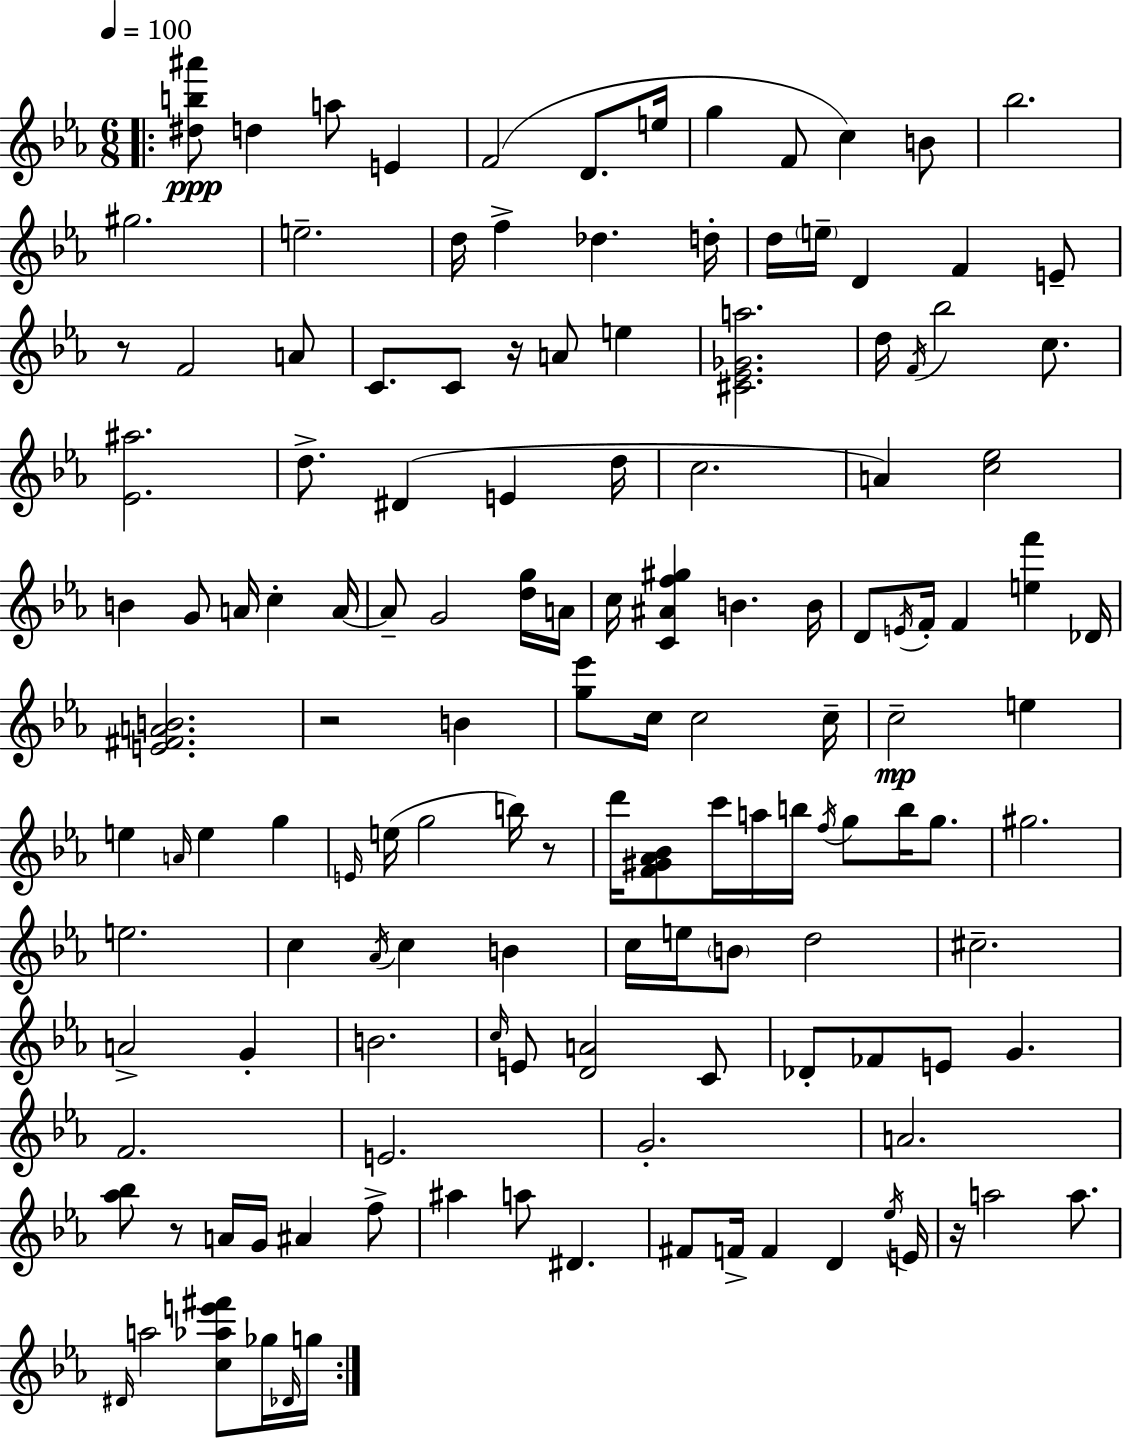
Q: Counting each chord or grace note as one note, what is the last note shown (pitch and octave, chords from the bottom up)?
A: G5